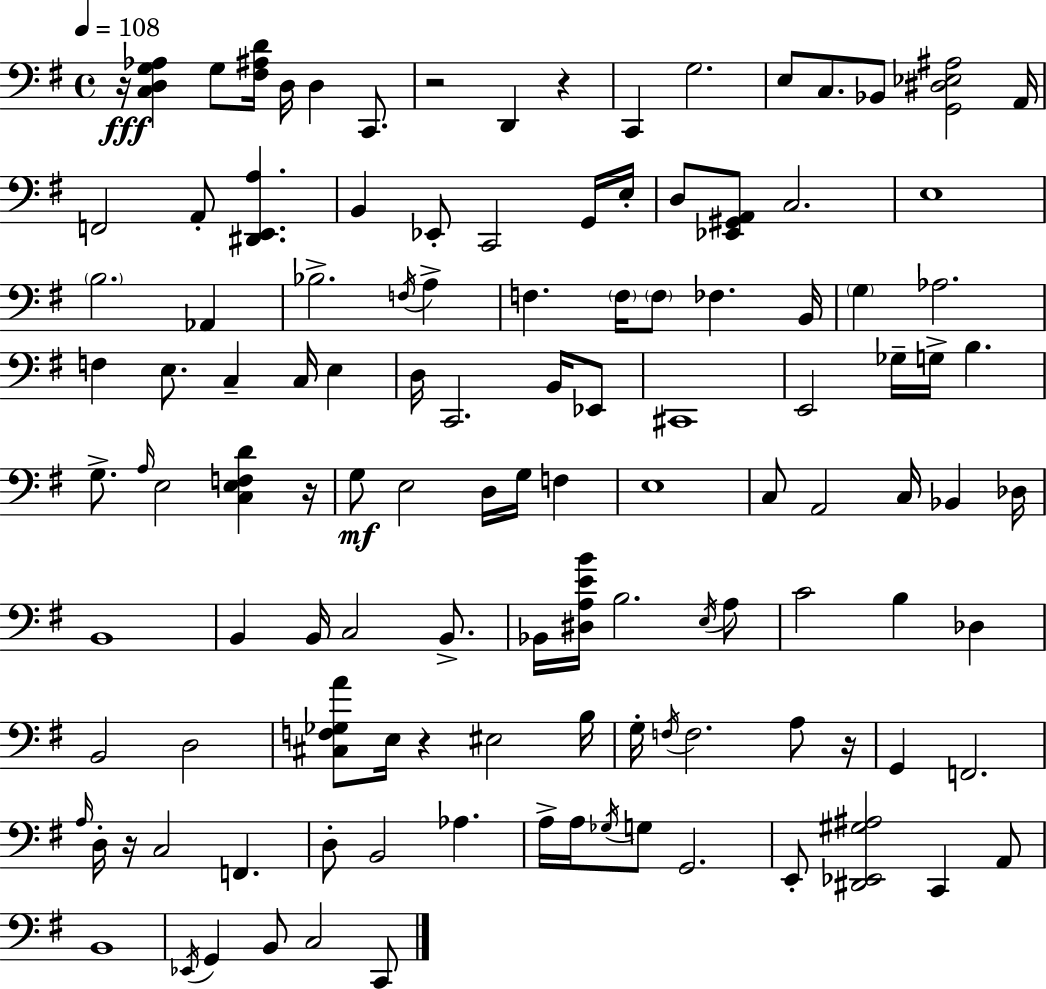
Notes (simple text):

R/s [C3,D3,G3,Ab3]/q G3/e [F#3,A#3,D4]/s D3/s D3/q C2/e. R/h D2/q R/q C2/q G3/h. E3/e C3/e. Bb2/e [G2,D#3,Eb3,A#3]/h A2/s F2/h A2/e [D#2,E2,A3]/q. B2/q Eb2/e C2/h G2/s E3/s D3/e [Eb2,G#2,A2]/e C3/h. E3/w B3/h. Ab2/q Bb3/h. {F3/s} A3/q F3/q. F3/s F3/e Fb3/q. B2/s G3/q Ab3/h. F3/q E3/e. C3/q C3/s E3/q D3/s C2/h. B2/s Eb2/e C#2/w E2/h Gb3/s G3/s B3/q. G3/e. {A3/s} E3/h [C3,E3,F3,D4]/q R/s G3/e E3/h D3/s G3/s F3/q E3/w C3/e A2/h C3/s Bb2/q Db3/s B2/w B2/q B2/s C3/h B2/e. Bb2/s [D#3,A3,E4,B4]/s B3/h. {E3/s} A3/e C4/h B3/q Db3/q B2/h D3/h [C#3,F3,Gb3,A4]/e E3/s R/q E#3/h B3/s G3/s {F3/s} F3/h. A3/e R/s G2/q F2/h. {A3/s} D3/s R/s C3/h F2/q. D3/e B2/h Ab3/q. A3/s A3/s {Gb3/s} G3/e G2/h. E2/e [D#2,Eb2,G#3,A#3]/h C2/q A2/e B2/w {Eb2/s} G2/q B2/e C3/h C2/e